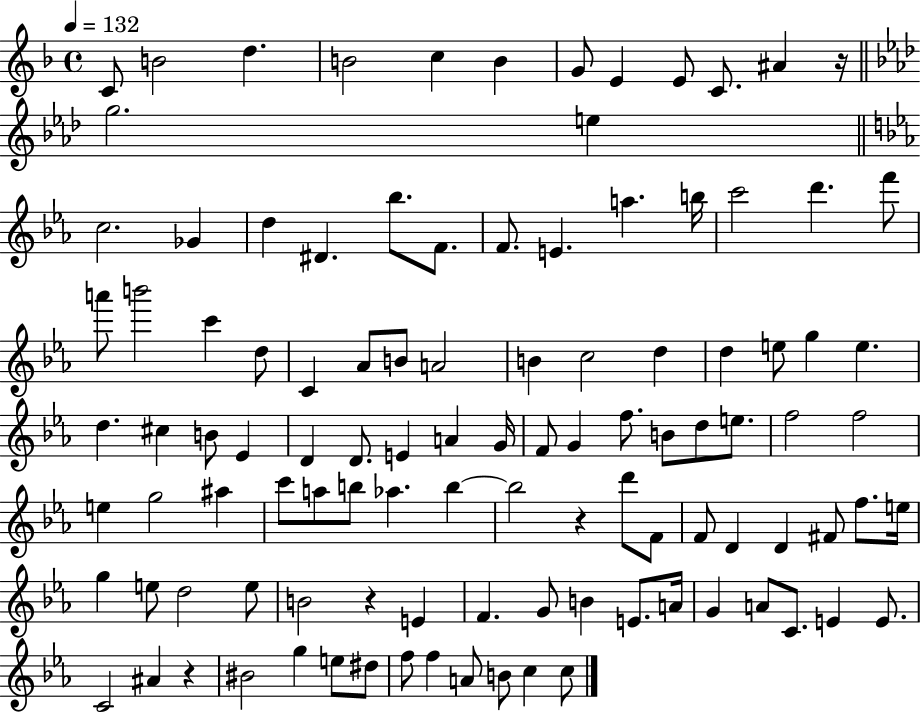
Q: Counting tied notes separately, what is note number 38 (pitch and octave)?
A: D5